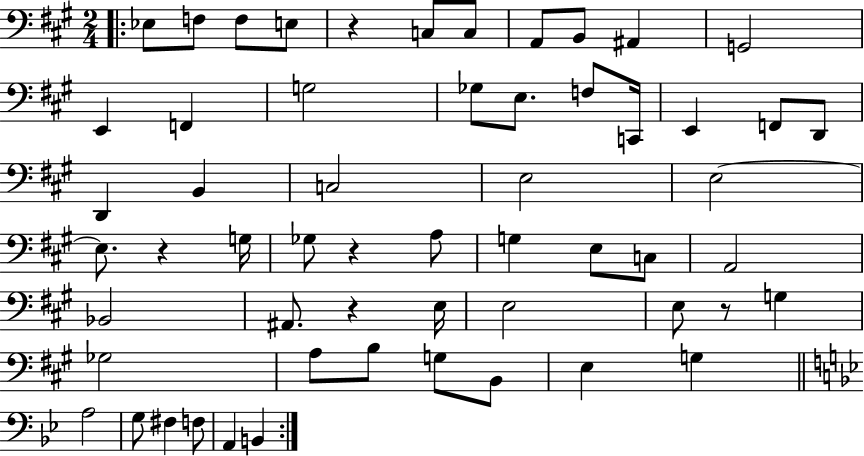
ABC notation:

X:1
T:
M:2/4
L:1/8
K:A clef=bass
|: _E, =F, =F, =E, | z2 =C, =C, | A,, B,, ^A,,2 | =G,,4 |
E,,2 =F,,2 | =G,4 | _G, E,3/2 =F, =C,,/2 | E,,2 =F,, D,, |
D,,2 B,,2 | =C,4 | E,4 | E,4- |
E,3/2 z2 =G,/2 | _G, z2 A, | =G,2 E, =C, | A,,4 |
_B,,4 | ^A,,3/2 z2 E,/2 | E,4 | E, z =G,2 |
_G,4 | A, B, =G, B,, | E,2 =G,2 ||
K:Bb clef=bass
A,4 | G, ^F,2 =F, | A,,2 =B,,2 :|